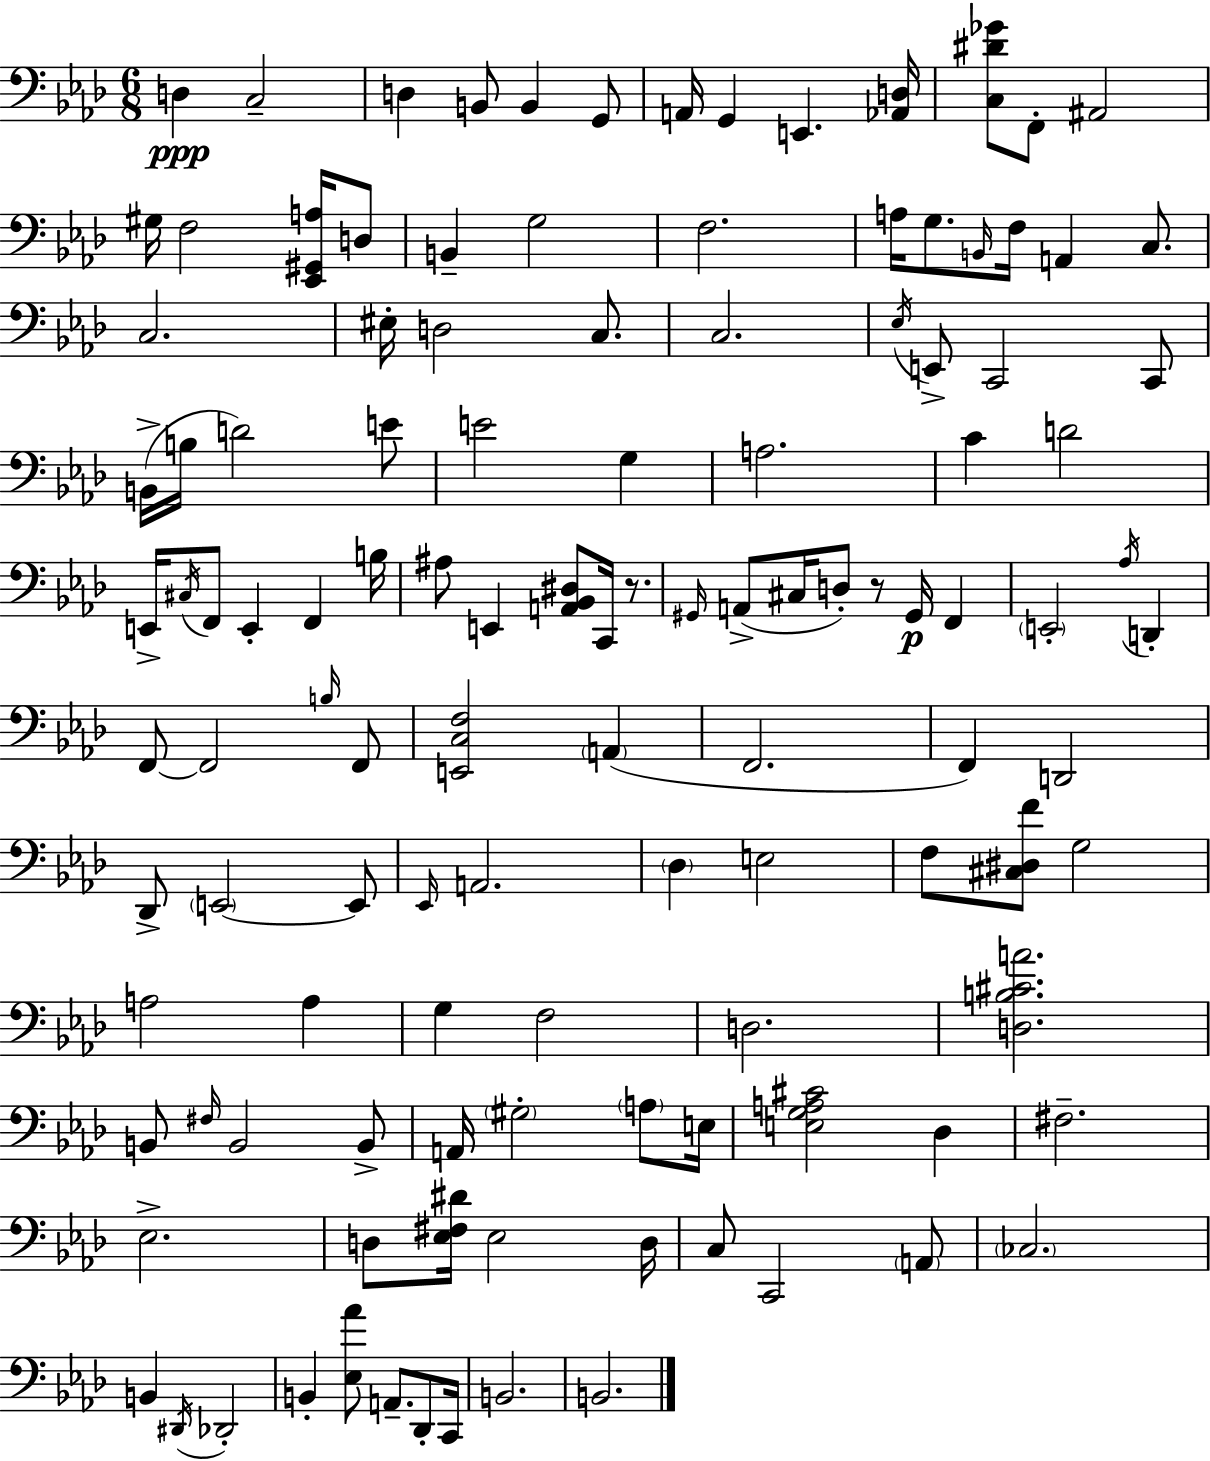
{
  \clef bass
  \numericTimeSignature
  \time 6/8
  \key f \minor
  d4\ppp c2-- | d4 b,8 b,4 g,8 | a,16 g,4 e,4. <aes, d>16 | <c dis' ges'>8 f,8-. ais,2 | \break gis16 f2 <ees, gis, a>16 d8 | b,4-- g2 | f2. | a16 g8. \grace { b,16 } f16 a,4 c8. | \break c2. | eis16-. d2 c8. | c2. | \acciaccatura { ees16 } e,8-> c,2 c,8 | \break b,16->( b16 d'2) e'8 | e'2 g4 | a2. | c'4 d'2 | \break e,16-> \acciaccatura { cis16 } f,8 e,4-. f,4 b16 | ais8 e,4 <a, bes, dis>8 c,16 r8. | \grace { gis,16 } a,8->( cis16 d8-.) r8 gis,16\p f,4 | \parenthesize e,2-. \acciaccatura { aes16 } d,4-. | \break f,8~ f,2 \grace { b16 } f,8 | <e, c f>2 \parenthesize a,4( | f,2. | f,4) d,2 | \break des,8-> \parenthesize e,2~ e,8 | \grace { ees,16 } a,2. | \parenthesize des4 e2 | f8 <cis dis f'>8 g2 | \break a2 a4 | g4 f2 | d2. | <d b cis' a'>2. | \break b,8 \grace { fis16 } b,2 b,8-> | a,16 \parenthesize gis2-. \parenthesize a8 e16 | <e g a cis'>2 des4 | fis2.-- | \break ees2.-> | d8 <ees fis dis'>16 ees2 d16 | c8 c,2 \parenthesize a,8 | \parenthesize ces2. | \break b,4 \acciaccatura { dis,16 } des,2-. | b,4-. <ees aes'>8 a,8.-- des,8-. c,16 | b,2. | b,2. | \break \bar "|."
}